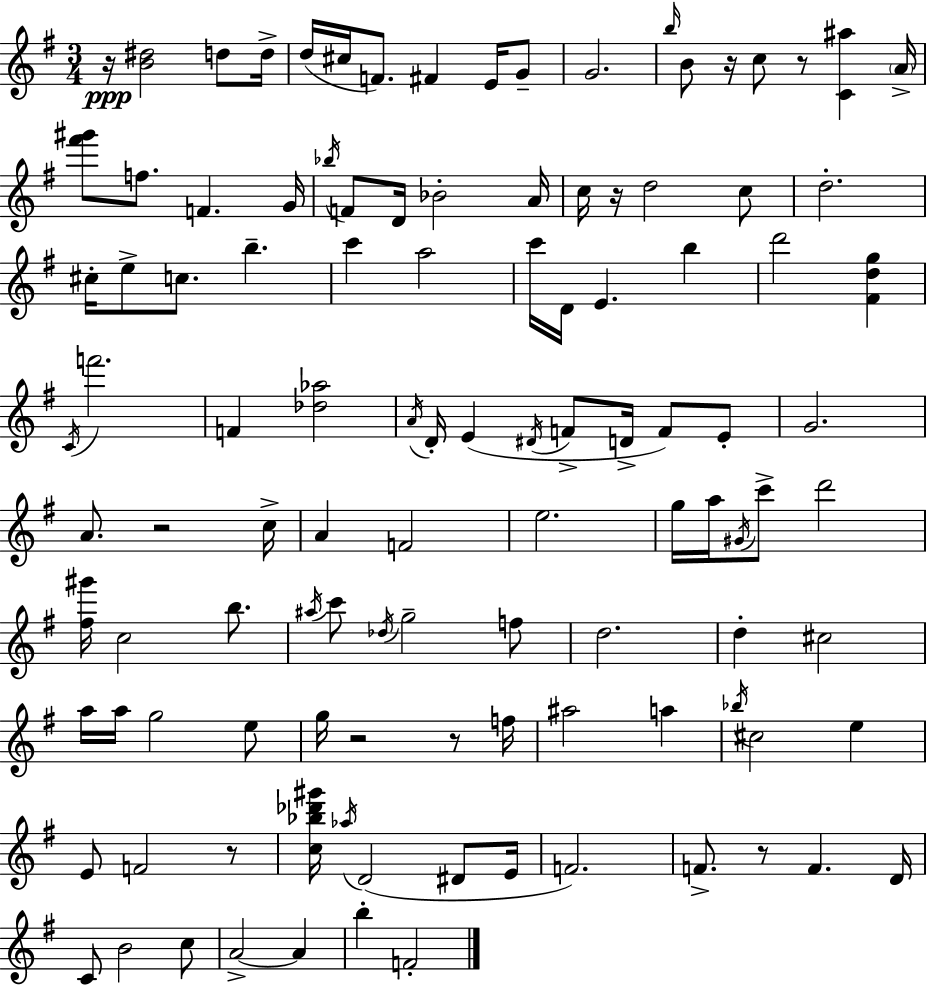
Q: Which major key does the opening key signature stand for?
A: G major